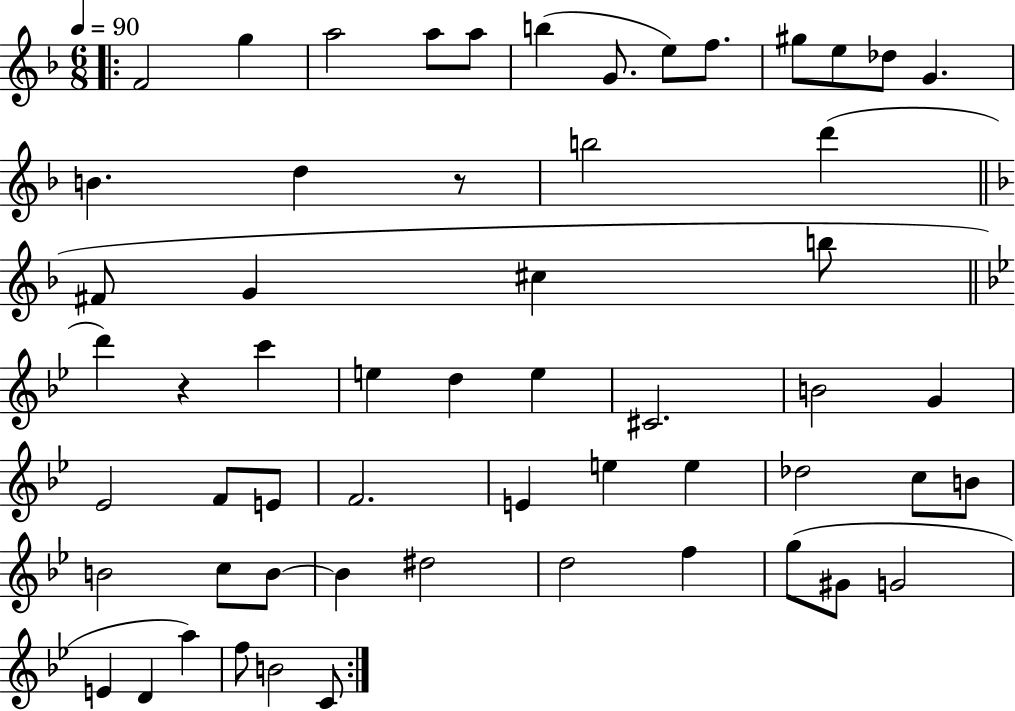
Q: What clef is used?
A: treble